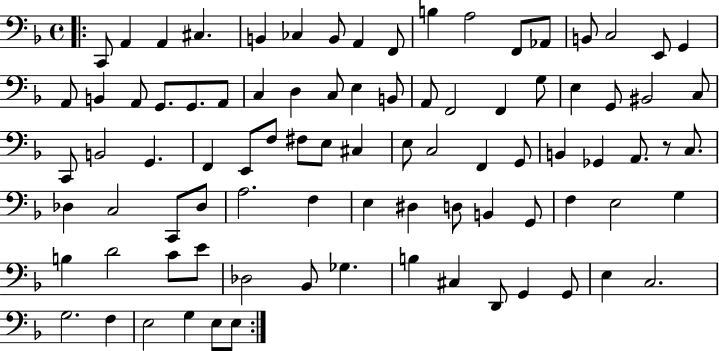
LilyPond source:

{
  \clef bass
  \time 4/4
  \defaultTimeSignature
  \key f \major
  \repeat volta 2 { \bar ".|:" c,8 a,4 a,4 cis4. | b,4 ces4 b,8 a,4 f,8 | b4 a2 f,8 aes,8 | b,8 c2 e,8 g,4 | \break a,8 b,4 a,8 g,8. g,8. a,8 | c4 d4 c8 e4 b,8 | a,8 f,2 f,4 g8 | e4 g,8 bis,2 c8 | \break c,8 b,2 g,4. | f,4 e,8 f8 fis8 e8 cis4 | e8 c2 f,4 g,8 | b,4 ges,4 a,8. r8 c8. | \break des4 c2 c,8 des8 | a2. f4 | e4 dis4 d8 b,4 g,8 | f4 e2 g4 | \break b4 d'2 c'8 e'8 | des2 bes,8 ges4. | b4 cis4 d,8 g,4 g,8 | e4 c2. | \break g2. f4 | e2 g4 e8 e8 | }
}